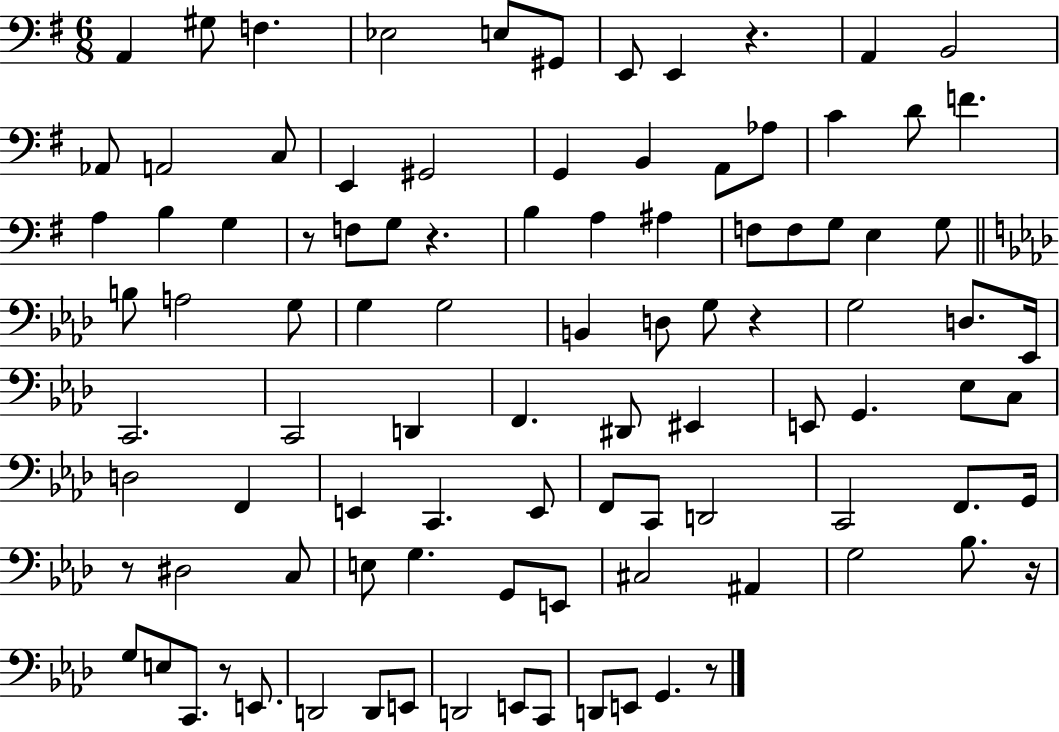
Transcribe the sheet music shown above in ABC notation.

X:1
T:
M:6/8
L:1/8
K:G clef=bass
A,,2 ^G, =F,3 | _E,4 =E, ^G,, | E,, E,,2 z3 | A,,2 B,,4 |
_A,, =A,,4 C, | E,,2 ^G,,4 | G,,2 B,,2 A,, _A, | C2 D =F3 |
A,2 B,2 G,2 | z =F, G, z3 | B,2 A,2 ^A,2 | =F, =F, G, E,2 G, ||
K:Ab clef=bass
=B, =A,4 G, | G,2 G,4 | =B,,2 =D, G, z2 | G,4 =D,3/2 E,,/2 |
C,,6 | C,,4 =D,,2 | F,,3 ^D,, ^E,,2 | =E,, G,,3 _E, C, |
=D,4 F,,2 | =E,,2 C,,3 =E,, | F,, C,, =D,,4 | C,,4 F,,3/2 G,,/2 |
z ^D,4 C, | =E, G,3 G,, =E,, | ^C,4 ^A,,2 | G,4 B,3/2 z/2 |
G, =E, C,,3/2 z =E,,3/2 | =D,,4 =D,, =E,, | =D,,4 =E,, C,, | =D,, =E,, G,,3 z |]